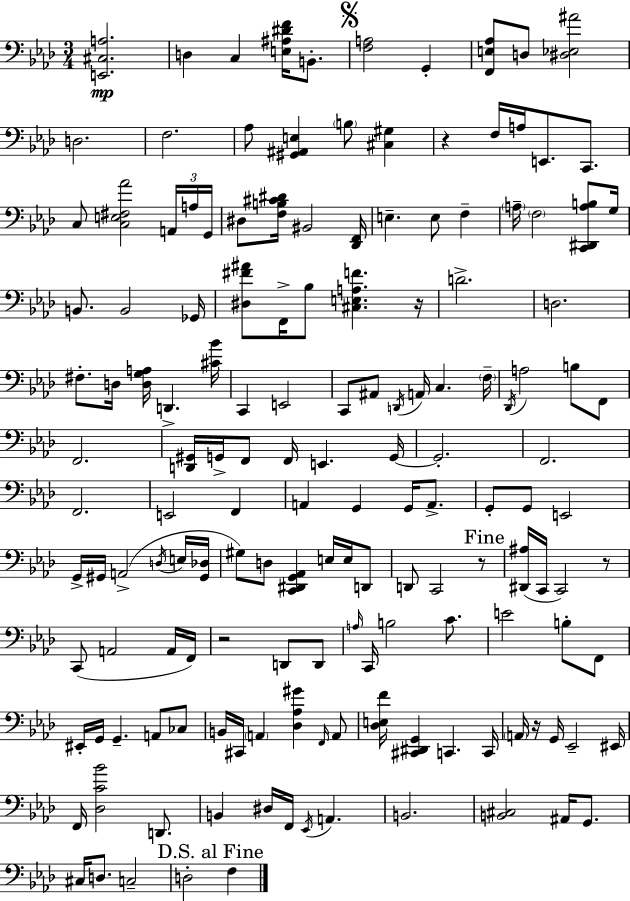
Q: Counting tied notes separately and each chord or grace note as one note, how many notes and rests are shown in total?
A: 153